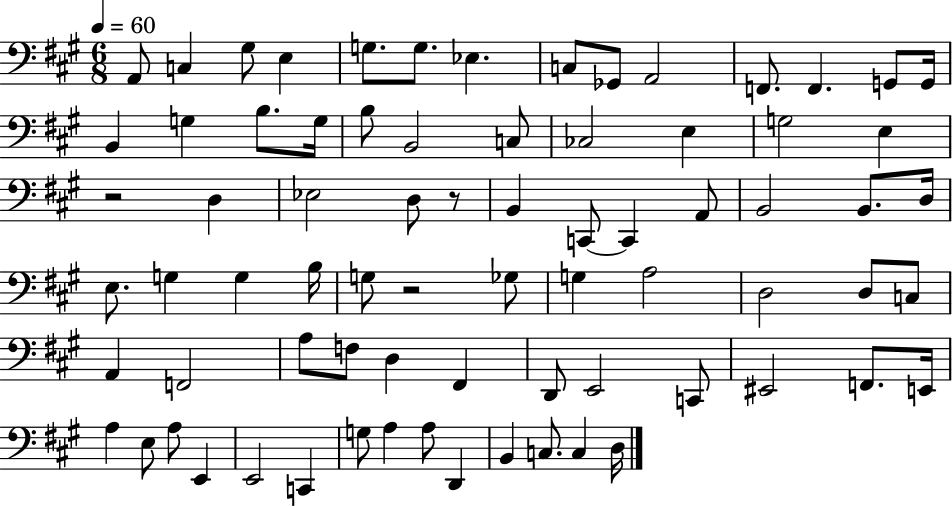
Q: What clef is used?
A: bass